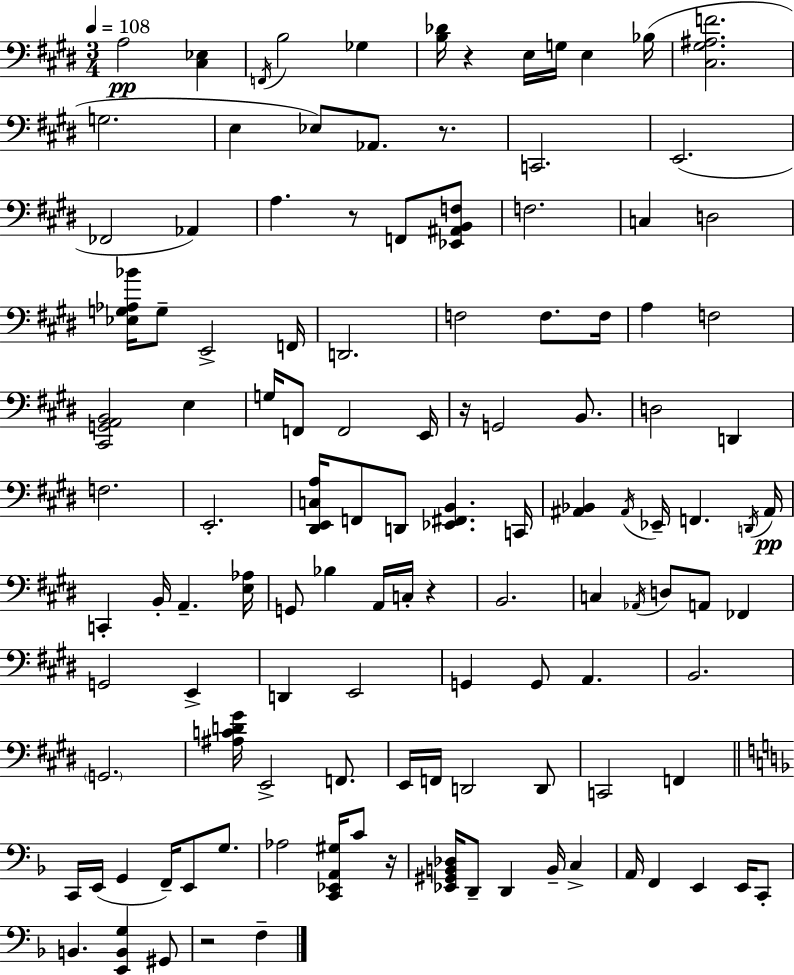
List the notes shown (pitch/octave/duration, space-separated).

A3/h [C#3,Eb3]/q {F2/s} B3/h Gb3/q [B3,Db4]/s R/q E3/s G3/s E3/q Bb3/s [C#3,G#3,A#3,F4]/h. G3/h. E3/q Eb3/e Ab2/e. R/e. C2/h. E2/h. Fb2/h Ab2/q A3/q. R/e F2/e [Eb2,A#2,B2,F3]/e F3/h. C3/q D3/h [Eb3,G3,Ab3,Bb4]/s G3/e E2/h F2/s D2/h. F3/h F3/e. F3/s A3/q F3/h [C#2,G2,A2,B2]/h E3/q G3/s F2/e F2/h E2/s R/s G2/h B2/e. D3/h D2/q F3/h. E2/h. [D#2,E2,C3,A3]/s F2/e D2/e [Eb2,F#2,B2]/q. C2/s [A#2,Bb2]/q {A#2/s} Eb2/s F2/q. {D2/s} A#2/s C2/q B2/s A2/q. [E3,Ab3]/s G2/e Bb3/q A2/s C3/s R/q B2/h. C3/q {Ab2/s} D3/e A2/e Fb2/q G2/h E2/q D2/q E2/h G2/q G2/e A2/q. B2/h. G2/h. [A#3,C4,D4,G#4]/s E2/h F2/e. E2/s F2/s D2/h D2/e C2/h F2/q C2/s E2/s G2/q F2/s E2/e G3/e. Ab3/h [C2,Eb2,A2,G#3]/s C4/e R/s [Eb2,G#2,B2,Db3]/s D2/e D2/q B2/s C3/q A2/s F2/q E2/q E2/s C2/e B2/q. [E2,B2,G3]/q G#2/e R/h F3/q